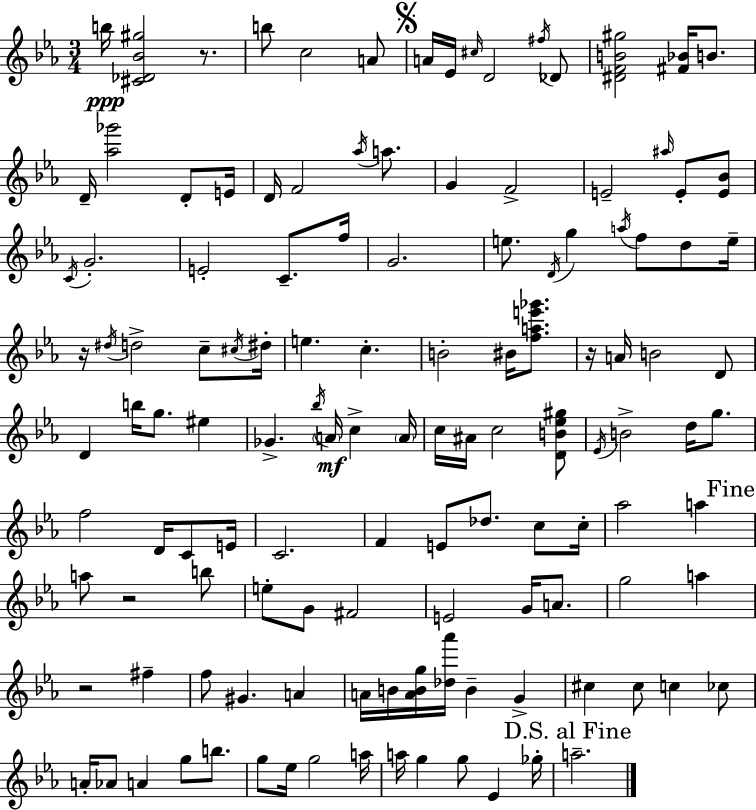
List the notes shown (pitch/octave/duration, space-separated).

B5/s [C#4,Db4,Bb4,G#5]/h R/e. B5/e C5/h A4/e A4/s Eb4/s {C#5/s} D4/h {F#5/s} Db4/e [D#4,F4,B4,G#5]/h [F#4,Bb4]/s B4/e. D4/s [Ab5,Gb6]/h D4/e E4/s D4/s F4/h {Ab5/s} A5/e. G4/q F4/h E4/h {A#5/s} E4/e [E4,Bb4]/e {C4/s} G4/h. E4/h C4/e. F5/s G4/h. E5/e. {D4/s} G5/q {A5/s} F5/e D5/e E5/s R/s {D#5/s} D5/h C5/e {C#5/s} D#5/s E5/q. C5/q. B4/h B#4/s [F5,A5,E6,Gb6]/e. R/s A4/s B4/h D4/e D4/q B5/s G5/e. E#5/q Gb4/q. {Bb5/s} A4/s C5/q A4/s C5/s A#4/s C5/h [D4,B4,Eb5,G#5]/e {Eb4/s} B4/h D5/s G5/e. F5/h D4/s C4/e E4/s C4/h. F4/q E4/e Db5/e. C5/e C5/s Ab5/h A5/q A5/e R/h B5/e E5/e G4/e F#4/h E4/h G4/s A4/e. G5/h A5/q R/h F#5/q F5/e G#4/q. A4/q A4/s B4/s [A4,B4,G5]/s [Db5,Ab6]/s B4/q G4/q C#5/q C#5/e C5/q Cb5/e A4/s Ab4/e A4/q G5/e B5/e. G5/e Eb5/s G5/h A5/s A5/s G5/q G5/e Eb4/q Gb5/s A5/h.